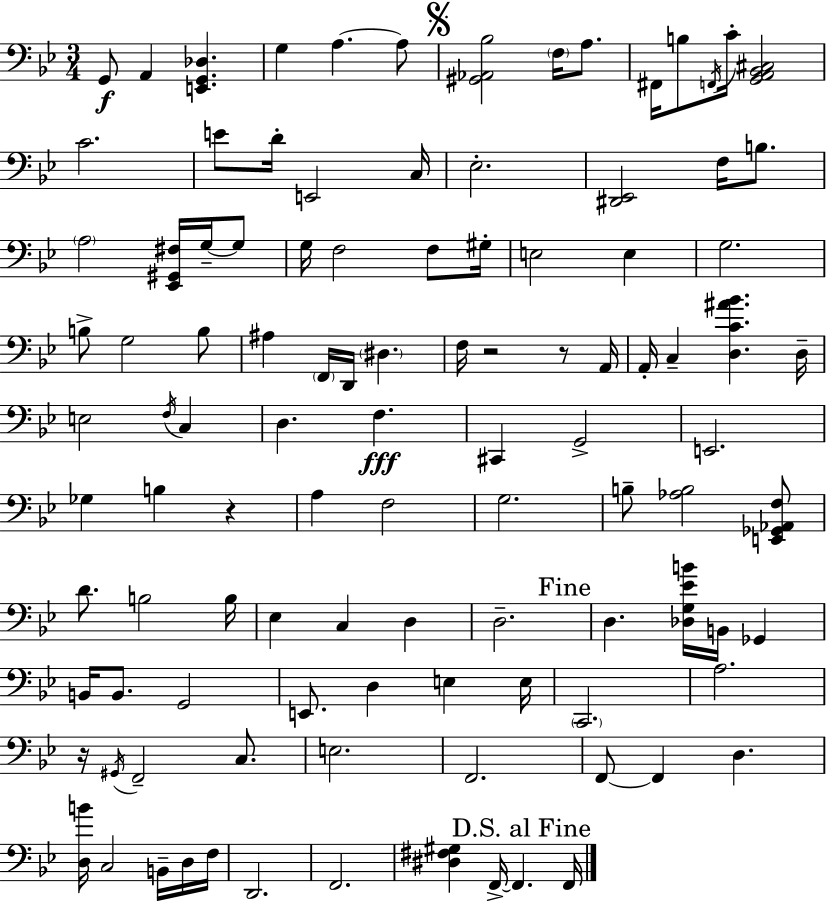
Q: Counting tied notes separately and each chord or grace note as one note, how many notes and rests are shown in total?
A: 106